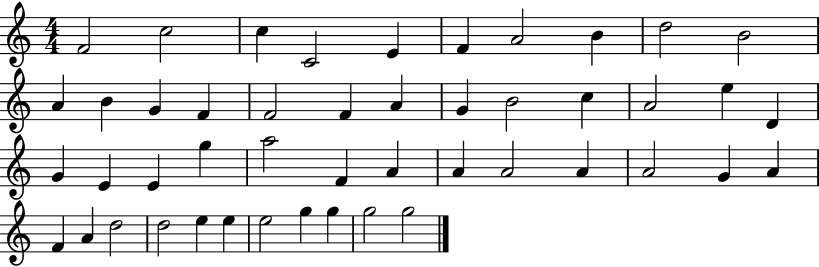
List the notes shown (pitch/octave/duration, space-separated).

F4/h C5/h C5/q C4/h E4/q F4/q A4/h B4/q D5/h B4/h A4/q B4/q G4/q F4/q F4/h F4/q A4/q G4/q B4/h C5/q A4/h E5/q D4/q G4/q E4/q E4/q G5/q A5/h F4/q A4/q A4/q A4/h A4/q A4/h G4/q A4/q F4/q A4/q D5/h D5/h E5/q E5/q E5/h G5/q G5/q G5/h G5/h